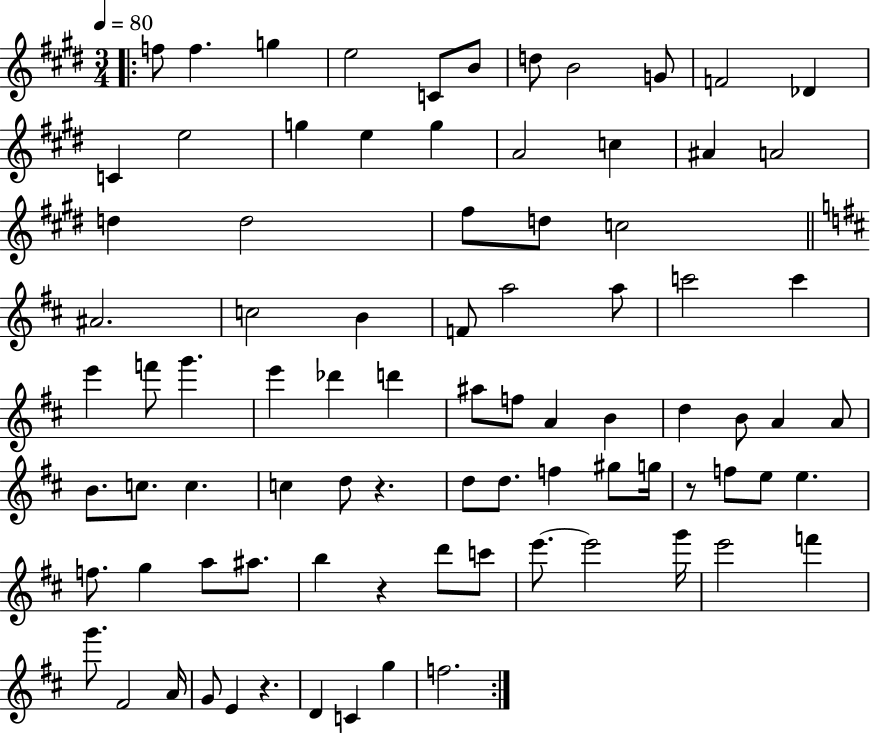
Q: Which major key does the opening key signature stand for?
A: E major